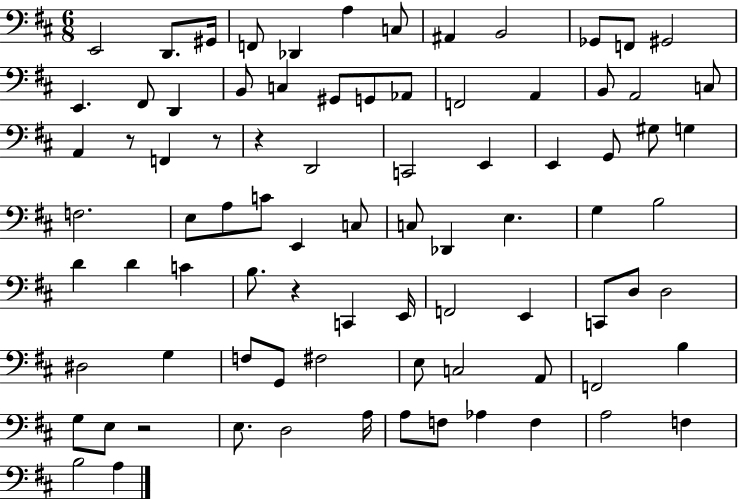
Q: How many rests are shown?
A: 5